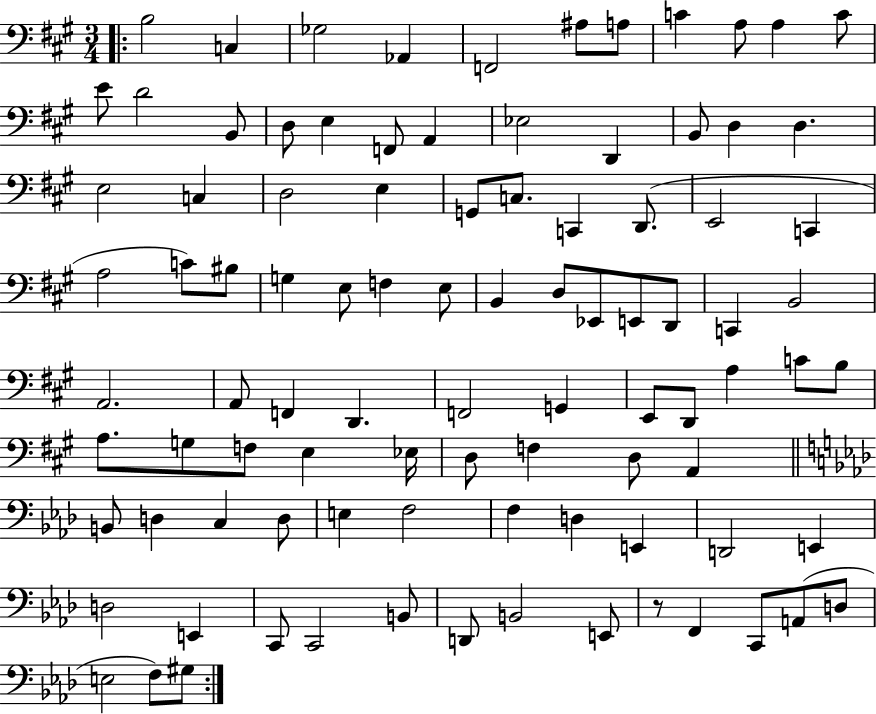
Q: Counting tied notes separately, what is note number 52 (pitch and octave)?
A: F2